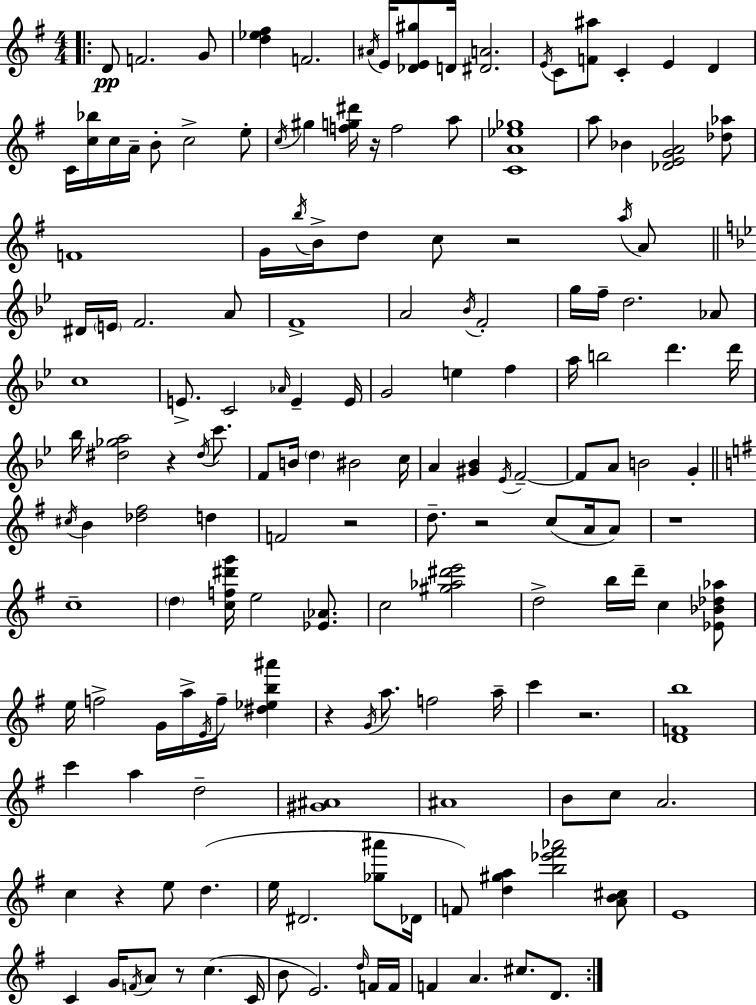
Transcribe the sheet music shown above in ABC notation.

X:1
T:
M:4/4
L:1/8
K:Em
|: !pp!D =F6 G | [d_ef]2 =F6 | {/^A/2} E/2 [_DE^g] =D/2 [^D=A]6 | {/E/2} C [=F^a] .C2 E2 D2 |
C/2 [c_b]/2 c/2 !tenuto!A/2 .=B !accent!c4 .e | {/c/2} ^g2 [=f=g^d']/2 z/2 =f4 a | [CA_e_g]8 | a _B2 [_DEGA]4 [_d_a] |
=F8 | G/2 {/b/2} !accent!B/2 d c z4 {/a/2} A ||
K:Bb
^D/2 =E/2 F6 A | !accent!F8 | A4 {/B/2} .F4 | g/2 !tenuto!f/2 d6 _A |
c8 | !accent!=E3/2 C4 {_A/2} !tenuto!=E2 =E/2 | G4 =e2 f2 | a/2 =b4 d'3 d'/2 |
b/2 [^d_ga]4 z2 {/^d/2} c'3/2 | F =B/2 d2 ^B4 c/2 | A2 [^GB]2 {/E/2} !tenuto!F4- | F A =B4 .G2 ||
K:G
{/^c/2} B2 [_df]4 =d2 | =F4 z4 | !tenuto!d3/2 z4 (c A/2 A) | z8 |
!tenuto!c8 | d2 [c=f^d'g']/2 e4 [_E_A]3/2 | c4 [^g_a^d'e']4 | !accent!d4 b/2 !tenuto!d'/2 c2 [_E_B_d_a] |
e/2 !accent!=f4 G/2 !accent!a/2 {/E/2} !tenuto!=f/2 [^d_eb^a']2 | z2 {/G/2} a3/2 =f4 !tenuto!a/2 | c'2 z6 | [D=Fb]8 |
c'2 a2 !tenuto!d4 | [^G^A]8 | ^A8 | B c A6 |
c2 z2 e (d3 | e/2 ^D6 [_g^a'] _D/2 | =F) [d^ga]2 [b_e'^f'_a']4 [=AB^c] | E8 |
C2 G/2 {/=F/2} A z (c3 C/2 | B E6) {d/2} =F/2 =F/2 | =F2 A3 ^c3/2 D3/2 :|